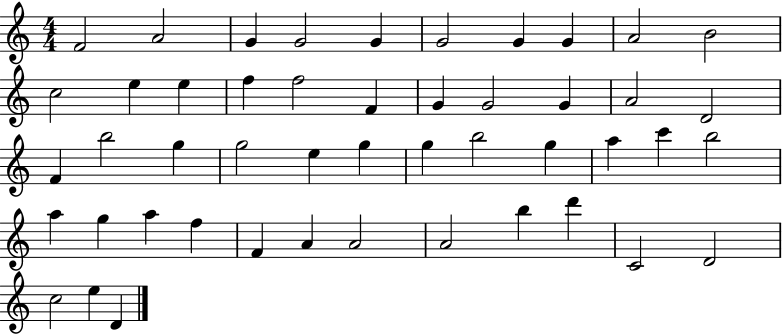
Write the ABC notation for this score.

X:1
T:
M:4/4
L:1/8
K:C
F4 A4 | G2 G4 G2 | G4 G2 G2 | A4 B4 |
c4 e2 e2 | f2 f4 F2 | G2 G4 G2 | A4 D4 |
F2 b4 g2 | g4 e2 g2 | g2 b4 g2 | a2 c'2 b4 |
a2 g2 a2 f2 | F2 A2 A4 | A4 b2 d'2 | C4 D4 |
c4 e2 D2 |]